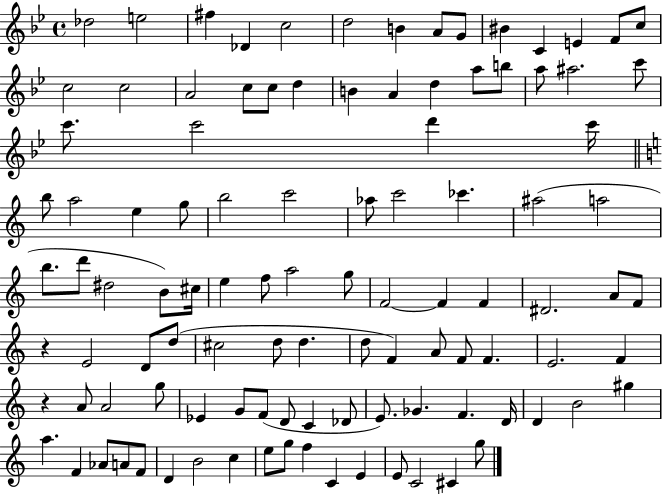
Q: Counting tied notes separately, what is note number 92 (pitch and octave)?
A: F4